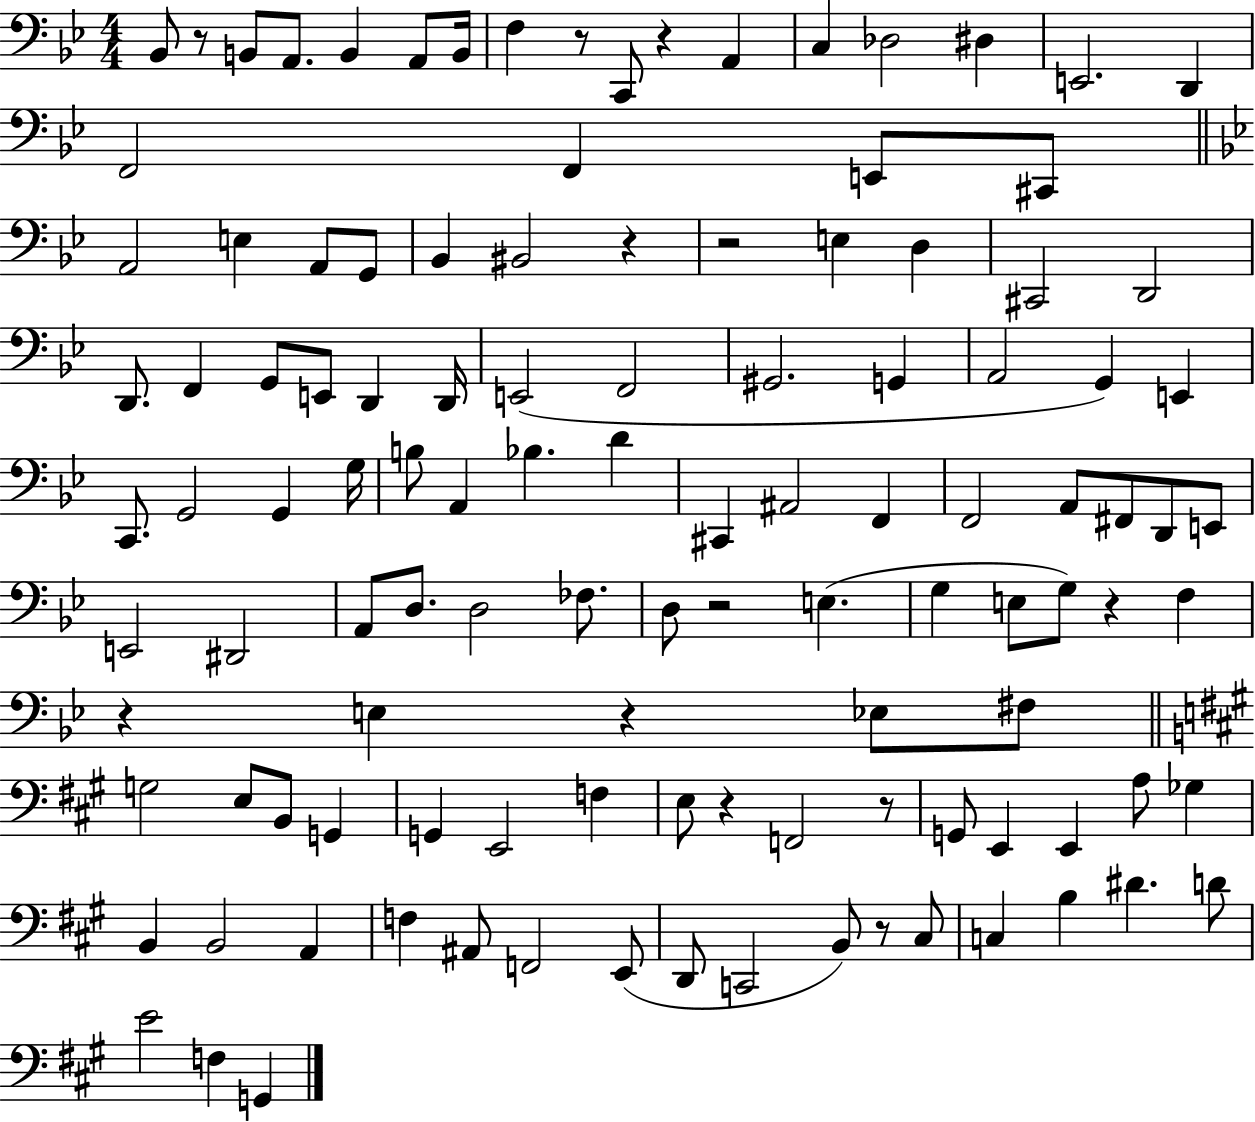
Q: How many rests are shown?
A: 12